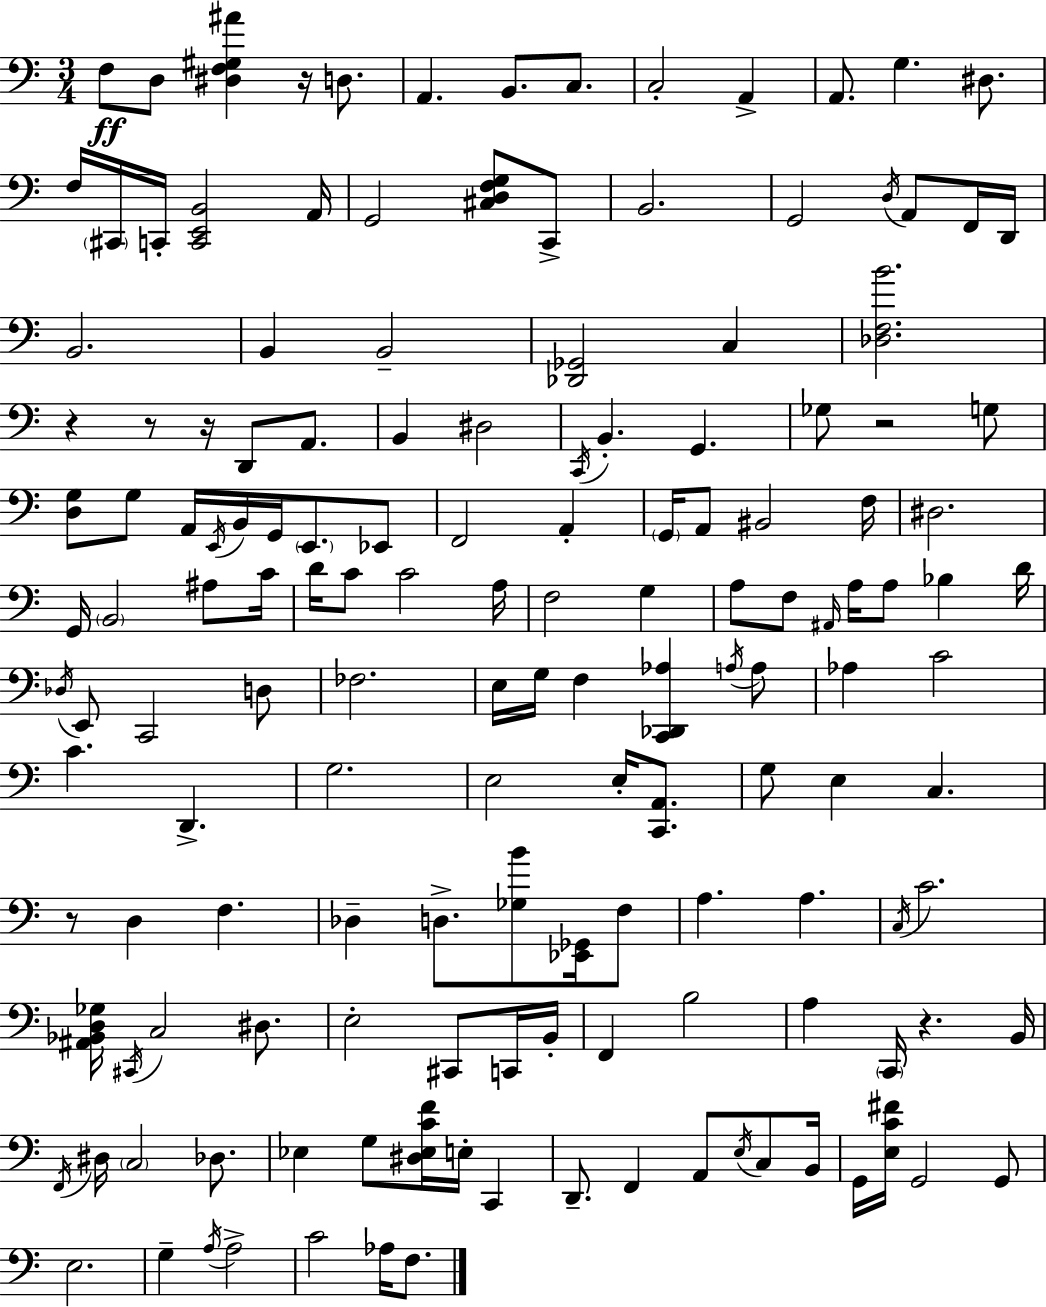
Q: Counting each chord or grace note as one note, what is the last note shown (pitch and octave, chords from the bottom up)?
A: F3